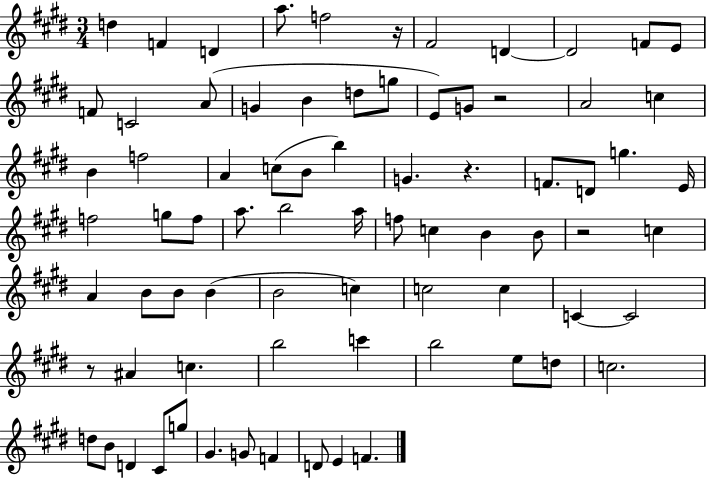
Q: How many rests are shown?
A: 5